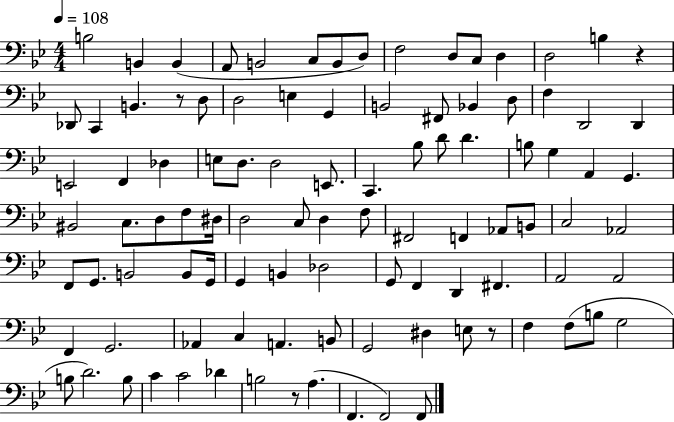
{
  \clef bass
  \numericTimeSignature
  \time 4/4
  \key bes \major
  \tempo 4 = 108
  b2 b,4 b,4( | a,8 b,2 c8 b,8 d8) | f2 d8 c8 d4 | d2 b4 r4 | \break des,8 c,4 b,4. r8 d8 | d2 e4 g,4 | b,2 fis,8 bes,4 d8 | f4 d,2 d,4 | \break e,2 f,4 des4 | e8 d8. d2 e,8. | c,4. bes8 d'8 d'4. | b8 g4 a,4 g,4. | \break bis,2 c8. d8 f8 dis16 | d2 c8 d4 f8 | fis,2 f,4 aes,8 b,8 | c2 aes,2 | \break f,8 g,8. b,2 b,8 g,16 | g,4 b,4 des2 | g,8 f,4 d,4 fis,4. | a,2 a,2 | \break f,4 g,2. | aes,4 c4 a,4. b,8 | g,2 dis4 e8 r8 | f4 f8( b8 g2 | \break b8 d'2.) b8 | c'4 c'2 des'4 | b2 r8 a4.( | f,4. f,2) f,8 | \break \bar "|."
}